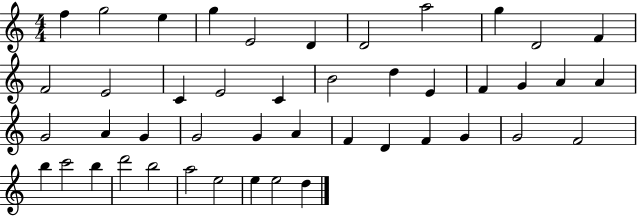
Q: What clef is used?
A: treble